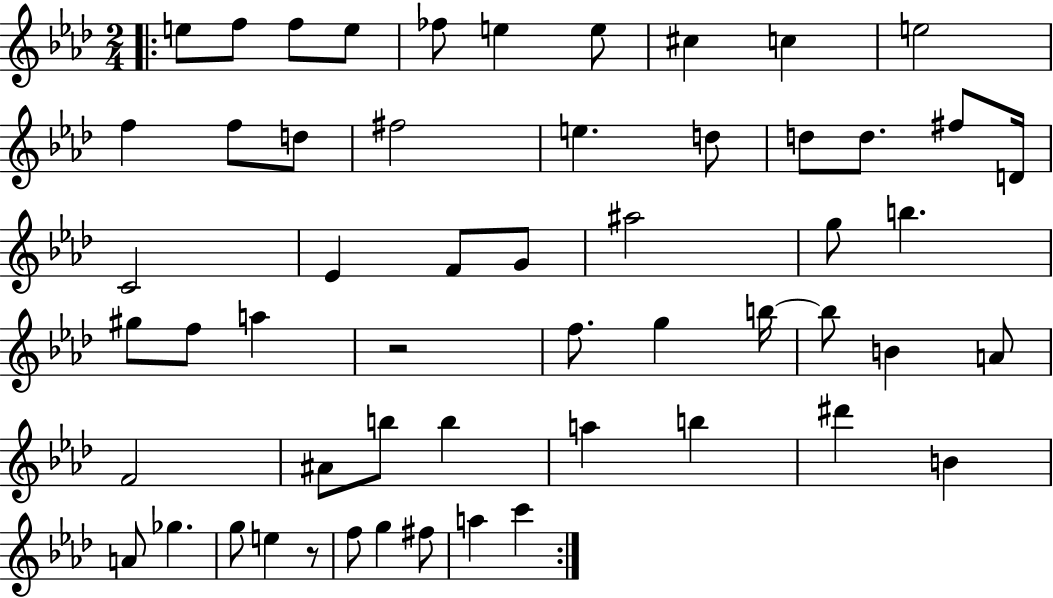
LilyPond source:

{
  \clef treble
  \numericTimeSignature
  \time 2/4
  \key aes \major
  \repeat volta 2 { \bar ".|:" e''8 f''8 f''8 e''8 | fes''8 e''4 e''8 | cis''4 c''4 | e''2 | \break f''4 f''8 d''8 | fis''2 | e''4. d''8 | d''8 d''8. fis''8 d'16 | \break c'2 | ees'4 f'8 g'8 | ais''2 | g''8 b''4. | \break gis''8 f''8 a''4 | r2 | f''8. g''4 b''16~ | b''8 b'4 a'8 | \break f'2 | ais'8 b''8 b''4 | a''4 b''4 | dis'''4 b'4 | \break a'8 ges''4. | g''8 e''4 r8 | f''8 g''4 fis''8 | a''4 c'''4 | \break }
}